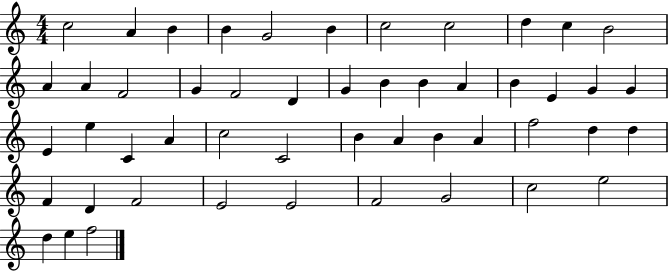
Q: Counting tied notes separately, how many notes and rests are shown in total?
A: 50